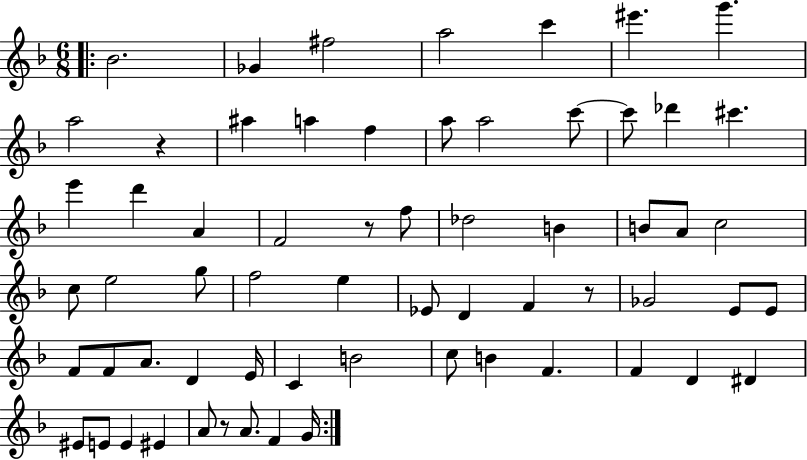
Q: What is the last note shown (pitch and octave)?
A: G4